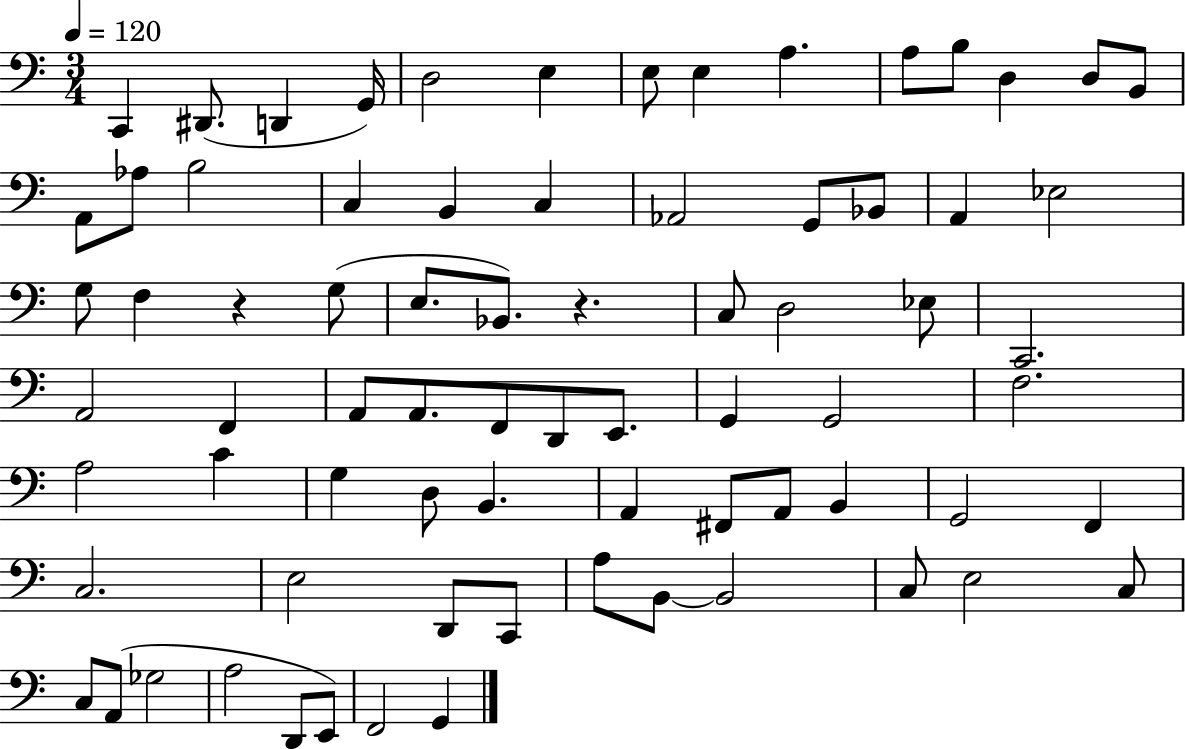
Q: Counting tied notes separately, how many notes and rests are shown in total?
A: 75